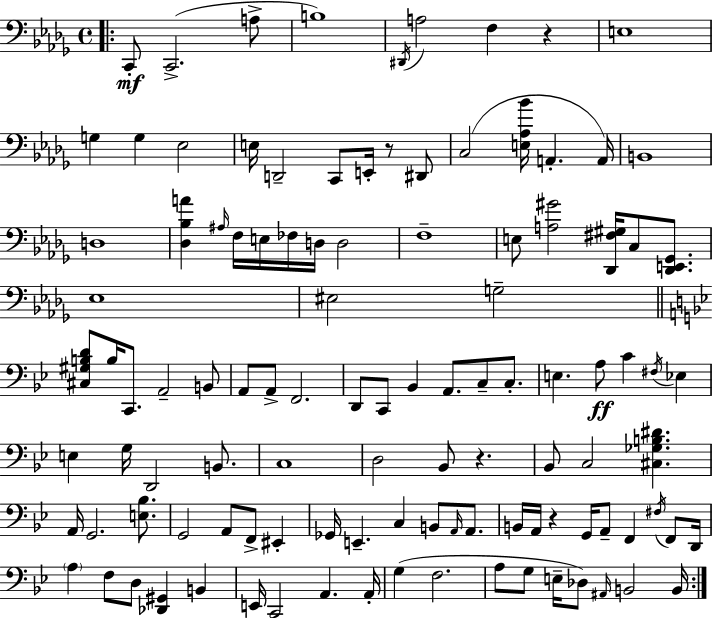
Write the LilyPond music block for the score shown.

{
  \clef bass
  \time 4/4
  \defaultTimeSignature
  \key bes \minor
  \repeat volta 2 { \bar ".|:" c,8-.\mf c,2.->( a8-> | b1) | \acciaccatura { dis,16 } a2 f4 r4 | e1 | \break g4 g4 ees2 | e16 d,2-- c,8 e,16-. r8 dis,8 | c2( <e aes bes'>16 a,4.-. a,16) | b,1 | \break d1 | <des bes a'>4 \grace { ais16 } f16 e16 fes16 d16 d2 | f1-- | e8 <a gis'>2 <des, fis gis>16 c8 <des, e, ges,>8. | \break ees1 | eis2 g2-- | \bar "||" \break \key g \minor <cis gis b d'>8 b16 c,8. a,2-- b,8 | a,8 a,8-> f,2. | d,8 c,8 bes,4 a,8. c8-- c8.-. | e4. a8\ff c'4 \acciaccatura { fis16 } ees4 | \break e4 g16 d,2 b,8. | c1 | d2 bes,8 r4. | bes,8 c2 <cis ges b dis'>4. | \break a,16 g,2. <e bes>8. | g,2 a,8 f,8-> eis,4-. | ges,16 e,4.-- c4 b,8 \grace { a,16 } a,8. | b,16 a,16 r4 g,16 a,8-- f,4 \acciaccatura { fis16 } f,8 d,16 | \break \parenthesize a4 f8 d8 <des, gis,>4 b,4 | e,16 c,2 a,4. a,16-. | g4( f2. | a8 g8 e16-- des8) \grace { ais,16 } b,2 b,16 | \break }
}